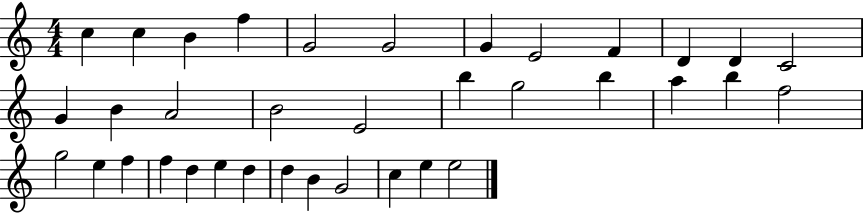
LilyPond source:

{
  \clef treble
  \numericTimeSignature
  \time 4/4
  \key c \major
  c''4 c''4 b'4 f''4 | g'2 g'2 | g'4 e'2 f'4 | d'4 d'4 c'2 | \break g'4 b'4 a'2 | b'2 e'2 | b''4 g''2 b''4 | a''4 b''4 f''2 | \break g''2 e''4 f''4 | f''4 d''4 e''4 d''4 | d''4 b'4 g'2 | c''4 e''4 e''2 | \break \bar "|."
}